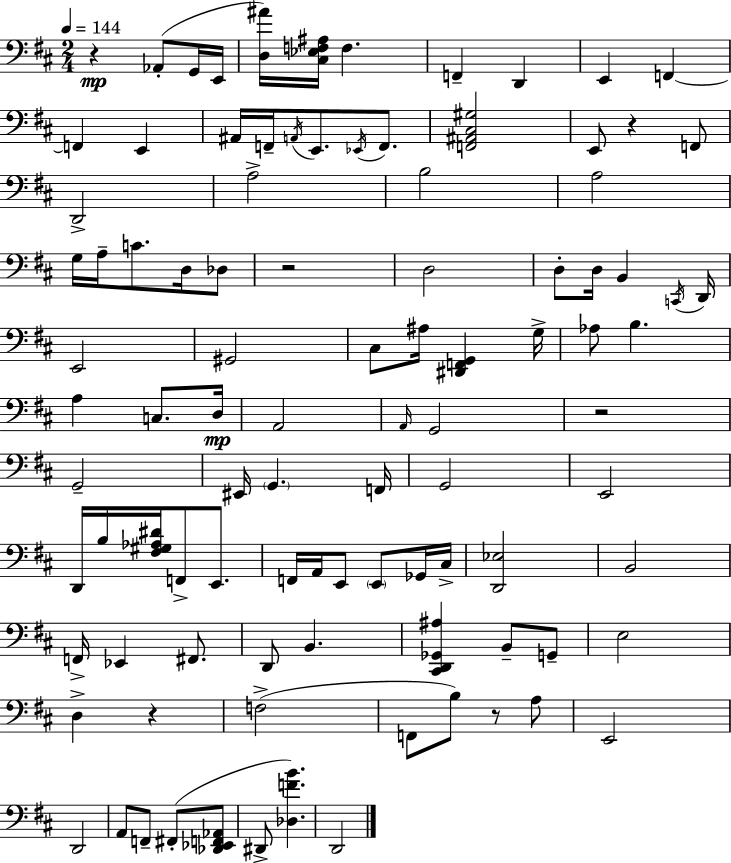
X:1
T:
M:2/4
L:1/8
Q:1/4=144
K:D clef=bass
!mp!z2 (._A,, G,,/2 E,,/2 | [D,^A]/2) [C,_E,=F,^A,]/2 =F,3 | !tenuto!=F,,2 D,,2 | E,,2 =F,,2- |
=F,,2 E,,2 | ^A,,/2 !tenuto!=F,,/2 {/=A,,/2} E,,3/2 {/_E,,/2} =F,,3/2 | [=F,,^A,,C,^G,]4 | E,, z2 =F,, |
!accent!D,,4 | !accent!A,4 | B,4 | A,4 |
G,/2 !tenuto!A,/2 =C3/2 D,/2 _D, | z4 | D,4 | .D, D,/2 B,,2 {/=C,,/2} D,,/2 |
E,,4 | ^G,,4 | C, ^A,/2 [^D,,=F,,G,,]2 !accent!G,/2 | _A, B,3 |
A,2 =C,3/2 !mp!D,/2 | A,,4 | {A,,/2} G,,4 | z4 |
!tenuto!G,,4 | ^E,,/2 G,,3 =F,,/2 | G,,4 | E,,4 |
D,,/2 B,/2 [F,^G,_A,^D]/2 !accent!=F,, E,,3/2 | =F,,/2 A,,/2 E,, E,, _G,,/2 !accent!C,/2 | [D,,_E,]4 | B,,4 |
!accent!=F,,/2 _E,,2 ^F,,3/2 | D,, B,,3 | [C,,D,,_G,,^A,]2 !tenuto!B,, !tenuto!=G,, | E,4 |
!accent!D,2 z2 | (!accent!=F,4 | =F,, B,) z A, | E,,4 |
D,,4 | A,, !tenuto!=F,, (.^F,, [_D,,_E,,=F,,_A,,] | !accent!^D,, [_D,=FB]3) | D,,4 |]